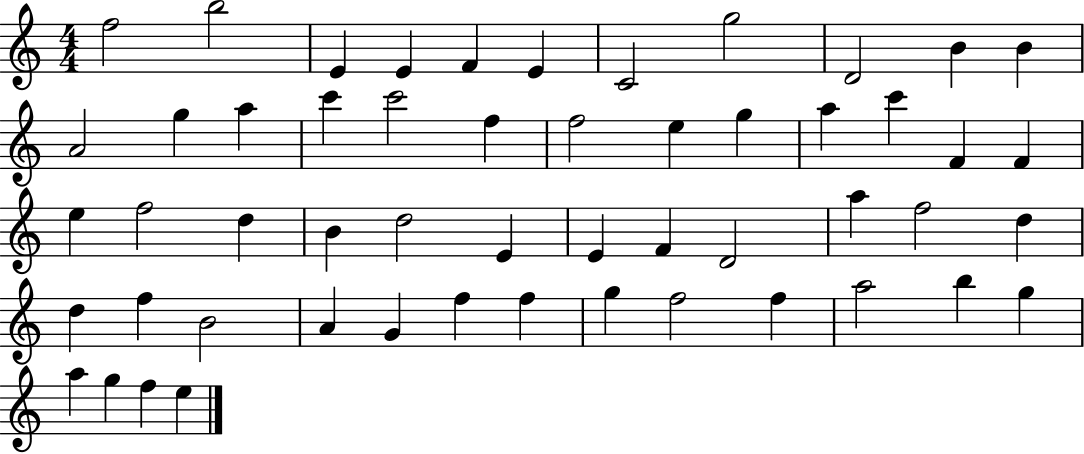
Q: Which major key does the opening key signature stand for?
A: C major